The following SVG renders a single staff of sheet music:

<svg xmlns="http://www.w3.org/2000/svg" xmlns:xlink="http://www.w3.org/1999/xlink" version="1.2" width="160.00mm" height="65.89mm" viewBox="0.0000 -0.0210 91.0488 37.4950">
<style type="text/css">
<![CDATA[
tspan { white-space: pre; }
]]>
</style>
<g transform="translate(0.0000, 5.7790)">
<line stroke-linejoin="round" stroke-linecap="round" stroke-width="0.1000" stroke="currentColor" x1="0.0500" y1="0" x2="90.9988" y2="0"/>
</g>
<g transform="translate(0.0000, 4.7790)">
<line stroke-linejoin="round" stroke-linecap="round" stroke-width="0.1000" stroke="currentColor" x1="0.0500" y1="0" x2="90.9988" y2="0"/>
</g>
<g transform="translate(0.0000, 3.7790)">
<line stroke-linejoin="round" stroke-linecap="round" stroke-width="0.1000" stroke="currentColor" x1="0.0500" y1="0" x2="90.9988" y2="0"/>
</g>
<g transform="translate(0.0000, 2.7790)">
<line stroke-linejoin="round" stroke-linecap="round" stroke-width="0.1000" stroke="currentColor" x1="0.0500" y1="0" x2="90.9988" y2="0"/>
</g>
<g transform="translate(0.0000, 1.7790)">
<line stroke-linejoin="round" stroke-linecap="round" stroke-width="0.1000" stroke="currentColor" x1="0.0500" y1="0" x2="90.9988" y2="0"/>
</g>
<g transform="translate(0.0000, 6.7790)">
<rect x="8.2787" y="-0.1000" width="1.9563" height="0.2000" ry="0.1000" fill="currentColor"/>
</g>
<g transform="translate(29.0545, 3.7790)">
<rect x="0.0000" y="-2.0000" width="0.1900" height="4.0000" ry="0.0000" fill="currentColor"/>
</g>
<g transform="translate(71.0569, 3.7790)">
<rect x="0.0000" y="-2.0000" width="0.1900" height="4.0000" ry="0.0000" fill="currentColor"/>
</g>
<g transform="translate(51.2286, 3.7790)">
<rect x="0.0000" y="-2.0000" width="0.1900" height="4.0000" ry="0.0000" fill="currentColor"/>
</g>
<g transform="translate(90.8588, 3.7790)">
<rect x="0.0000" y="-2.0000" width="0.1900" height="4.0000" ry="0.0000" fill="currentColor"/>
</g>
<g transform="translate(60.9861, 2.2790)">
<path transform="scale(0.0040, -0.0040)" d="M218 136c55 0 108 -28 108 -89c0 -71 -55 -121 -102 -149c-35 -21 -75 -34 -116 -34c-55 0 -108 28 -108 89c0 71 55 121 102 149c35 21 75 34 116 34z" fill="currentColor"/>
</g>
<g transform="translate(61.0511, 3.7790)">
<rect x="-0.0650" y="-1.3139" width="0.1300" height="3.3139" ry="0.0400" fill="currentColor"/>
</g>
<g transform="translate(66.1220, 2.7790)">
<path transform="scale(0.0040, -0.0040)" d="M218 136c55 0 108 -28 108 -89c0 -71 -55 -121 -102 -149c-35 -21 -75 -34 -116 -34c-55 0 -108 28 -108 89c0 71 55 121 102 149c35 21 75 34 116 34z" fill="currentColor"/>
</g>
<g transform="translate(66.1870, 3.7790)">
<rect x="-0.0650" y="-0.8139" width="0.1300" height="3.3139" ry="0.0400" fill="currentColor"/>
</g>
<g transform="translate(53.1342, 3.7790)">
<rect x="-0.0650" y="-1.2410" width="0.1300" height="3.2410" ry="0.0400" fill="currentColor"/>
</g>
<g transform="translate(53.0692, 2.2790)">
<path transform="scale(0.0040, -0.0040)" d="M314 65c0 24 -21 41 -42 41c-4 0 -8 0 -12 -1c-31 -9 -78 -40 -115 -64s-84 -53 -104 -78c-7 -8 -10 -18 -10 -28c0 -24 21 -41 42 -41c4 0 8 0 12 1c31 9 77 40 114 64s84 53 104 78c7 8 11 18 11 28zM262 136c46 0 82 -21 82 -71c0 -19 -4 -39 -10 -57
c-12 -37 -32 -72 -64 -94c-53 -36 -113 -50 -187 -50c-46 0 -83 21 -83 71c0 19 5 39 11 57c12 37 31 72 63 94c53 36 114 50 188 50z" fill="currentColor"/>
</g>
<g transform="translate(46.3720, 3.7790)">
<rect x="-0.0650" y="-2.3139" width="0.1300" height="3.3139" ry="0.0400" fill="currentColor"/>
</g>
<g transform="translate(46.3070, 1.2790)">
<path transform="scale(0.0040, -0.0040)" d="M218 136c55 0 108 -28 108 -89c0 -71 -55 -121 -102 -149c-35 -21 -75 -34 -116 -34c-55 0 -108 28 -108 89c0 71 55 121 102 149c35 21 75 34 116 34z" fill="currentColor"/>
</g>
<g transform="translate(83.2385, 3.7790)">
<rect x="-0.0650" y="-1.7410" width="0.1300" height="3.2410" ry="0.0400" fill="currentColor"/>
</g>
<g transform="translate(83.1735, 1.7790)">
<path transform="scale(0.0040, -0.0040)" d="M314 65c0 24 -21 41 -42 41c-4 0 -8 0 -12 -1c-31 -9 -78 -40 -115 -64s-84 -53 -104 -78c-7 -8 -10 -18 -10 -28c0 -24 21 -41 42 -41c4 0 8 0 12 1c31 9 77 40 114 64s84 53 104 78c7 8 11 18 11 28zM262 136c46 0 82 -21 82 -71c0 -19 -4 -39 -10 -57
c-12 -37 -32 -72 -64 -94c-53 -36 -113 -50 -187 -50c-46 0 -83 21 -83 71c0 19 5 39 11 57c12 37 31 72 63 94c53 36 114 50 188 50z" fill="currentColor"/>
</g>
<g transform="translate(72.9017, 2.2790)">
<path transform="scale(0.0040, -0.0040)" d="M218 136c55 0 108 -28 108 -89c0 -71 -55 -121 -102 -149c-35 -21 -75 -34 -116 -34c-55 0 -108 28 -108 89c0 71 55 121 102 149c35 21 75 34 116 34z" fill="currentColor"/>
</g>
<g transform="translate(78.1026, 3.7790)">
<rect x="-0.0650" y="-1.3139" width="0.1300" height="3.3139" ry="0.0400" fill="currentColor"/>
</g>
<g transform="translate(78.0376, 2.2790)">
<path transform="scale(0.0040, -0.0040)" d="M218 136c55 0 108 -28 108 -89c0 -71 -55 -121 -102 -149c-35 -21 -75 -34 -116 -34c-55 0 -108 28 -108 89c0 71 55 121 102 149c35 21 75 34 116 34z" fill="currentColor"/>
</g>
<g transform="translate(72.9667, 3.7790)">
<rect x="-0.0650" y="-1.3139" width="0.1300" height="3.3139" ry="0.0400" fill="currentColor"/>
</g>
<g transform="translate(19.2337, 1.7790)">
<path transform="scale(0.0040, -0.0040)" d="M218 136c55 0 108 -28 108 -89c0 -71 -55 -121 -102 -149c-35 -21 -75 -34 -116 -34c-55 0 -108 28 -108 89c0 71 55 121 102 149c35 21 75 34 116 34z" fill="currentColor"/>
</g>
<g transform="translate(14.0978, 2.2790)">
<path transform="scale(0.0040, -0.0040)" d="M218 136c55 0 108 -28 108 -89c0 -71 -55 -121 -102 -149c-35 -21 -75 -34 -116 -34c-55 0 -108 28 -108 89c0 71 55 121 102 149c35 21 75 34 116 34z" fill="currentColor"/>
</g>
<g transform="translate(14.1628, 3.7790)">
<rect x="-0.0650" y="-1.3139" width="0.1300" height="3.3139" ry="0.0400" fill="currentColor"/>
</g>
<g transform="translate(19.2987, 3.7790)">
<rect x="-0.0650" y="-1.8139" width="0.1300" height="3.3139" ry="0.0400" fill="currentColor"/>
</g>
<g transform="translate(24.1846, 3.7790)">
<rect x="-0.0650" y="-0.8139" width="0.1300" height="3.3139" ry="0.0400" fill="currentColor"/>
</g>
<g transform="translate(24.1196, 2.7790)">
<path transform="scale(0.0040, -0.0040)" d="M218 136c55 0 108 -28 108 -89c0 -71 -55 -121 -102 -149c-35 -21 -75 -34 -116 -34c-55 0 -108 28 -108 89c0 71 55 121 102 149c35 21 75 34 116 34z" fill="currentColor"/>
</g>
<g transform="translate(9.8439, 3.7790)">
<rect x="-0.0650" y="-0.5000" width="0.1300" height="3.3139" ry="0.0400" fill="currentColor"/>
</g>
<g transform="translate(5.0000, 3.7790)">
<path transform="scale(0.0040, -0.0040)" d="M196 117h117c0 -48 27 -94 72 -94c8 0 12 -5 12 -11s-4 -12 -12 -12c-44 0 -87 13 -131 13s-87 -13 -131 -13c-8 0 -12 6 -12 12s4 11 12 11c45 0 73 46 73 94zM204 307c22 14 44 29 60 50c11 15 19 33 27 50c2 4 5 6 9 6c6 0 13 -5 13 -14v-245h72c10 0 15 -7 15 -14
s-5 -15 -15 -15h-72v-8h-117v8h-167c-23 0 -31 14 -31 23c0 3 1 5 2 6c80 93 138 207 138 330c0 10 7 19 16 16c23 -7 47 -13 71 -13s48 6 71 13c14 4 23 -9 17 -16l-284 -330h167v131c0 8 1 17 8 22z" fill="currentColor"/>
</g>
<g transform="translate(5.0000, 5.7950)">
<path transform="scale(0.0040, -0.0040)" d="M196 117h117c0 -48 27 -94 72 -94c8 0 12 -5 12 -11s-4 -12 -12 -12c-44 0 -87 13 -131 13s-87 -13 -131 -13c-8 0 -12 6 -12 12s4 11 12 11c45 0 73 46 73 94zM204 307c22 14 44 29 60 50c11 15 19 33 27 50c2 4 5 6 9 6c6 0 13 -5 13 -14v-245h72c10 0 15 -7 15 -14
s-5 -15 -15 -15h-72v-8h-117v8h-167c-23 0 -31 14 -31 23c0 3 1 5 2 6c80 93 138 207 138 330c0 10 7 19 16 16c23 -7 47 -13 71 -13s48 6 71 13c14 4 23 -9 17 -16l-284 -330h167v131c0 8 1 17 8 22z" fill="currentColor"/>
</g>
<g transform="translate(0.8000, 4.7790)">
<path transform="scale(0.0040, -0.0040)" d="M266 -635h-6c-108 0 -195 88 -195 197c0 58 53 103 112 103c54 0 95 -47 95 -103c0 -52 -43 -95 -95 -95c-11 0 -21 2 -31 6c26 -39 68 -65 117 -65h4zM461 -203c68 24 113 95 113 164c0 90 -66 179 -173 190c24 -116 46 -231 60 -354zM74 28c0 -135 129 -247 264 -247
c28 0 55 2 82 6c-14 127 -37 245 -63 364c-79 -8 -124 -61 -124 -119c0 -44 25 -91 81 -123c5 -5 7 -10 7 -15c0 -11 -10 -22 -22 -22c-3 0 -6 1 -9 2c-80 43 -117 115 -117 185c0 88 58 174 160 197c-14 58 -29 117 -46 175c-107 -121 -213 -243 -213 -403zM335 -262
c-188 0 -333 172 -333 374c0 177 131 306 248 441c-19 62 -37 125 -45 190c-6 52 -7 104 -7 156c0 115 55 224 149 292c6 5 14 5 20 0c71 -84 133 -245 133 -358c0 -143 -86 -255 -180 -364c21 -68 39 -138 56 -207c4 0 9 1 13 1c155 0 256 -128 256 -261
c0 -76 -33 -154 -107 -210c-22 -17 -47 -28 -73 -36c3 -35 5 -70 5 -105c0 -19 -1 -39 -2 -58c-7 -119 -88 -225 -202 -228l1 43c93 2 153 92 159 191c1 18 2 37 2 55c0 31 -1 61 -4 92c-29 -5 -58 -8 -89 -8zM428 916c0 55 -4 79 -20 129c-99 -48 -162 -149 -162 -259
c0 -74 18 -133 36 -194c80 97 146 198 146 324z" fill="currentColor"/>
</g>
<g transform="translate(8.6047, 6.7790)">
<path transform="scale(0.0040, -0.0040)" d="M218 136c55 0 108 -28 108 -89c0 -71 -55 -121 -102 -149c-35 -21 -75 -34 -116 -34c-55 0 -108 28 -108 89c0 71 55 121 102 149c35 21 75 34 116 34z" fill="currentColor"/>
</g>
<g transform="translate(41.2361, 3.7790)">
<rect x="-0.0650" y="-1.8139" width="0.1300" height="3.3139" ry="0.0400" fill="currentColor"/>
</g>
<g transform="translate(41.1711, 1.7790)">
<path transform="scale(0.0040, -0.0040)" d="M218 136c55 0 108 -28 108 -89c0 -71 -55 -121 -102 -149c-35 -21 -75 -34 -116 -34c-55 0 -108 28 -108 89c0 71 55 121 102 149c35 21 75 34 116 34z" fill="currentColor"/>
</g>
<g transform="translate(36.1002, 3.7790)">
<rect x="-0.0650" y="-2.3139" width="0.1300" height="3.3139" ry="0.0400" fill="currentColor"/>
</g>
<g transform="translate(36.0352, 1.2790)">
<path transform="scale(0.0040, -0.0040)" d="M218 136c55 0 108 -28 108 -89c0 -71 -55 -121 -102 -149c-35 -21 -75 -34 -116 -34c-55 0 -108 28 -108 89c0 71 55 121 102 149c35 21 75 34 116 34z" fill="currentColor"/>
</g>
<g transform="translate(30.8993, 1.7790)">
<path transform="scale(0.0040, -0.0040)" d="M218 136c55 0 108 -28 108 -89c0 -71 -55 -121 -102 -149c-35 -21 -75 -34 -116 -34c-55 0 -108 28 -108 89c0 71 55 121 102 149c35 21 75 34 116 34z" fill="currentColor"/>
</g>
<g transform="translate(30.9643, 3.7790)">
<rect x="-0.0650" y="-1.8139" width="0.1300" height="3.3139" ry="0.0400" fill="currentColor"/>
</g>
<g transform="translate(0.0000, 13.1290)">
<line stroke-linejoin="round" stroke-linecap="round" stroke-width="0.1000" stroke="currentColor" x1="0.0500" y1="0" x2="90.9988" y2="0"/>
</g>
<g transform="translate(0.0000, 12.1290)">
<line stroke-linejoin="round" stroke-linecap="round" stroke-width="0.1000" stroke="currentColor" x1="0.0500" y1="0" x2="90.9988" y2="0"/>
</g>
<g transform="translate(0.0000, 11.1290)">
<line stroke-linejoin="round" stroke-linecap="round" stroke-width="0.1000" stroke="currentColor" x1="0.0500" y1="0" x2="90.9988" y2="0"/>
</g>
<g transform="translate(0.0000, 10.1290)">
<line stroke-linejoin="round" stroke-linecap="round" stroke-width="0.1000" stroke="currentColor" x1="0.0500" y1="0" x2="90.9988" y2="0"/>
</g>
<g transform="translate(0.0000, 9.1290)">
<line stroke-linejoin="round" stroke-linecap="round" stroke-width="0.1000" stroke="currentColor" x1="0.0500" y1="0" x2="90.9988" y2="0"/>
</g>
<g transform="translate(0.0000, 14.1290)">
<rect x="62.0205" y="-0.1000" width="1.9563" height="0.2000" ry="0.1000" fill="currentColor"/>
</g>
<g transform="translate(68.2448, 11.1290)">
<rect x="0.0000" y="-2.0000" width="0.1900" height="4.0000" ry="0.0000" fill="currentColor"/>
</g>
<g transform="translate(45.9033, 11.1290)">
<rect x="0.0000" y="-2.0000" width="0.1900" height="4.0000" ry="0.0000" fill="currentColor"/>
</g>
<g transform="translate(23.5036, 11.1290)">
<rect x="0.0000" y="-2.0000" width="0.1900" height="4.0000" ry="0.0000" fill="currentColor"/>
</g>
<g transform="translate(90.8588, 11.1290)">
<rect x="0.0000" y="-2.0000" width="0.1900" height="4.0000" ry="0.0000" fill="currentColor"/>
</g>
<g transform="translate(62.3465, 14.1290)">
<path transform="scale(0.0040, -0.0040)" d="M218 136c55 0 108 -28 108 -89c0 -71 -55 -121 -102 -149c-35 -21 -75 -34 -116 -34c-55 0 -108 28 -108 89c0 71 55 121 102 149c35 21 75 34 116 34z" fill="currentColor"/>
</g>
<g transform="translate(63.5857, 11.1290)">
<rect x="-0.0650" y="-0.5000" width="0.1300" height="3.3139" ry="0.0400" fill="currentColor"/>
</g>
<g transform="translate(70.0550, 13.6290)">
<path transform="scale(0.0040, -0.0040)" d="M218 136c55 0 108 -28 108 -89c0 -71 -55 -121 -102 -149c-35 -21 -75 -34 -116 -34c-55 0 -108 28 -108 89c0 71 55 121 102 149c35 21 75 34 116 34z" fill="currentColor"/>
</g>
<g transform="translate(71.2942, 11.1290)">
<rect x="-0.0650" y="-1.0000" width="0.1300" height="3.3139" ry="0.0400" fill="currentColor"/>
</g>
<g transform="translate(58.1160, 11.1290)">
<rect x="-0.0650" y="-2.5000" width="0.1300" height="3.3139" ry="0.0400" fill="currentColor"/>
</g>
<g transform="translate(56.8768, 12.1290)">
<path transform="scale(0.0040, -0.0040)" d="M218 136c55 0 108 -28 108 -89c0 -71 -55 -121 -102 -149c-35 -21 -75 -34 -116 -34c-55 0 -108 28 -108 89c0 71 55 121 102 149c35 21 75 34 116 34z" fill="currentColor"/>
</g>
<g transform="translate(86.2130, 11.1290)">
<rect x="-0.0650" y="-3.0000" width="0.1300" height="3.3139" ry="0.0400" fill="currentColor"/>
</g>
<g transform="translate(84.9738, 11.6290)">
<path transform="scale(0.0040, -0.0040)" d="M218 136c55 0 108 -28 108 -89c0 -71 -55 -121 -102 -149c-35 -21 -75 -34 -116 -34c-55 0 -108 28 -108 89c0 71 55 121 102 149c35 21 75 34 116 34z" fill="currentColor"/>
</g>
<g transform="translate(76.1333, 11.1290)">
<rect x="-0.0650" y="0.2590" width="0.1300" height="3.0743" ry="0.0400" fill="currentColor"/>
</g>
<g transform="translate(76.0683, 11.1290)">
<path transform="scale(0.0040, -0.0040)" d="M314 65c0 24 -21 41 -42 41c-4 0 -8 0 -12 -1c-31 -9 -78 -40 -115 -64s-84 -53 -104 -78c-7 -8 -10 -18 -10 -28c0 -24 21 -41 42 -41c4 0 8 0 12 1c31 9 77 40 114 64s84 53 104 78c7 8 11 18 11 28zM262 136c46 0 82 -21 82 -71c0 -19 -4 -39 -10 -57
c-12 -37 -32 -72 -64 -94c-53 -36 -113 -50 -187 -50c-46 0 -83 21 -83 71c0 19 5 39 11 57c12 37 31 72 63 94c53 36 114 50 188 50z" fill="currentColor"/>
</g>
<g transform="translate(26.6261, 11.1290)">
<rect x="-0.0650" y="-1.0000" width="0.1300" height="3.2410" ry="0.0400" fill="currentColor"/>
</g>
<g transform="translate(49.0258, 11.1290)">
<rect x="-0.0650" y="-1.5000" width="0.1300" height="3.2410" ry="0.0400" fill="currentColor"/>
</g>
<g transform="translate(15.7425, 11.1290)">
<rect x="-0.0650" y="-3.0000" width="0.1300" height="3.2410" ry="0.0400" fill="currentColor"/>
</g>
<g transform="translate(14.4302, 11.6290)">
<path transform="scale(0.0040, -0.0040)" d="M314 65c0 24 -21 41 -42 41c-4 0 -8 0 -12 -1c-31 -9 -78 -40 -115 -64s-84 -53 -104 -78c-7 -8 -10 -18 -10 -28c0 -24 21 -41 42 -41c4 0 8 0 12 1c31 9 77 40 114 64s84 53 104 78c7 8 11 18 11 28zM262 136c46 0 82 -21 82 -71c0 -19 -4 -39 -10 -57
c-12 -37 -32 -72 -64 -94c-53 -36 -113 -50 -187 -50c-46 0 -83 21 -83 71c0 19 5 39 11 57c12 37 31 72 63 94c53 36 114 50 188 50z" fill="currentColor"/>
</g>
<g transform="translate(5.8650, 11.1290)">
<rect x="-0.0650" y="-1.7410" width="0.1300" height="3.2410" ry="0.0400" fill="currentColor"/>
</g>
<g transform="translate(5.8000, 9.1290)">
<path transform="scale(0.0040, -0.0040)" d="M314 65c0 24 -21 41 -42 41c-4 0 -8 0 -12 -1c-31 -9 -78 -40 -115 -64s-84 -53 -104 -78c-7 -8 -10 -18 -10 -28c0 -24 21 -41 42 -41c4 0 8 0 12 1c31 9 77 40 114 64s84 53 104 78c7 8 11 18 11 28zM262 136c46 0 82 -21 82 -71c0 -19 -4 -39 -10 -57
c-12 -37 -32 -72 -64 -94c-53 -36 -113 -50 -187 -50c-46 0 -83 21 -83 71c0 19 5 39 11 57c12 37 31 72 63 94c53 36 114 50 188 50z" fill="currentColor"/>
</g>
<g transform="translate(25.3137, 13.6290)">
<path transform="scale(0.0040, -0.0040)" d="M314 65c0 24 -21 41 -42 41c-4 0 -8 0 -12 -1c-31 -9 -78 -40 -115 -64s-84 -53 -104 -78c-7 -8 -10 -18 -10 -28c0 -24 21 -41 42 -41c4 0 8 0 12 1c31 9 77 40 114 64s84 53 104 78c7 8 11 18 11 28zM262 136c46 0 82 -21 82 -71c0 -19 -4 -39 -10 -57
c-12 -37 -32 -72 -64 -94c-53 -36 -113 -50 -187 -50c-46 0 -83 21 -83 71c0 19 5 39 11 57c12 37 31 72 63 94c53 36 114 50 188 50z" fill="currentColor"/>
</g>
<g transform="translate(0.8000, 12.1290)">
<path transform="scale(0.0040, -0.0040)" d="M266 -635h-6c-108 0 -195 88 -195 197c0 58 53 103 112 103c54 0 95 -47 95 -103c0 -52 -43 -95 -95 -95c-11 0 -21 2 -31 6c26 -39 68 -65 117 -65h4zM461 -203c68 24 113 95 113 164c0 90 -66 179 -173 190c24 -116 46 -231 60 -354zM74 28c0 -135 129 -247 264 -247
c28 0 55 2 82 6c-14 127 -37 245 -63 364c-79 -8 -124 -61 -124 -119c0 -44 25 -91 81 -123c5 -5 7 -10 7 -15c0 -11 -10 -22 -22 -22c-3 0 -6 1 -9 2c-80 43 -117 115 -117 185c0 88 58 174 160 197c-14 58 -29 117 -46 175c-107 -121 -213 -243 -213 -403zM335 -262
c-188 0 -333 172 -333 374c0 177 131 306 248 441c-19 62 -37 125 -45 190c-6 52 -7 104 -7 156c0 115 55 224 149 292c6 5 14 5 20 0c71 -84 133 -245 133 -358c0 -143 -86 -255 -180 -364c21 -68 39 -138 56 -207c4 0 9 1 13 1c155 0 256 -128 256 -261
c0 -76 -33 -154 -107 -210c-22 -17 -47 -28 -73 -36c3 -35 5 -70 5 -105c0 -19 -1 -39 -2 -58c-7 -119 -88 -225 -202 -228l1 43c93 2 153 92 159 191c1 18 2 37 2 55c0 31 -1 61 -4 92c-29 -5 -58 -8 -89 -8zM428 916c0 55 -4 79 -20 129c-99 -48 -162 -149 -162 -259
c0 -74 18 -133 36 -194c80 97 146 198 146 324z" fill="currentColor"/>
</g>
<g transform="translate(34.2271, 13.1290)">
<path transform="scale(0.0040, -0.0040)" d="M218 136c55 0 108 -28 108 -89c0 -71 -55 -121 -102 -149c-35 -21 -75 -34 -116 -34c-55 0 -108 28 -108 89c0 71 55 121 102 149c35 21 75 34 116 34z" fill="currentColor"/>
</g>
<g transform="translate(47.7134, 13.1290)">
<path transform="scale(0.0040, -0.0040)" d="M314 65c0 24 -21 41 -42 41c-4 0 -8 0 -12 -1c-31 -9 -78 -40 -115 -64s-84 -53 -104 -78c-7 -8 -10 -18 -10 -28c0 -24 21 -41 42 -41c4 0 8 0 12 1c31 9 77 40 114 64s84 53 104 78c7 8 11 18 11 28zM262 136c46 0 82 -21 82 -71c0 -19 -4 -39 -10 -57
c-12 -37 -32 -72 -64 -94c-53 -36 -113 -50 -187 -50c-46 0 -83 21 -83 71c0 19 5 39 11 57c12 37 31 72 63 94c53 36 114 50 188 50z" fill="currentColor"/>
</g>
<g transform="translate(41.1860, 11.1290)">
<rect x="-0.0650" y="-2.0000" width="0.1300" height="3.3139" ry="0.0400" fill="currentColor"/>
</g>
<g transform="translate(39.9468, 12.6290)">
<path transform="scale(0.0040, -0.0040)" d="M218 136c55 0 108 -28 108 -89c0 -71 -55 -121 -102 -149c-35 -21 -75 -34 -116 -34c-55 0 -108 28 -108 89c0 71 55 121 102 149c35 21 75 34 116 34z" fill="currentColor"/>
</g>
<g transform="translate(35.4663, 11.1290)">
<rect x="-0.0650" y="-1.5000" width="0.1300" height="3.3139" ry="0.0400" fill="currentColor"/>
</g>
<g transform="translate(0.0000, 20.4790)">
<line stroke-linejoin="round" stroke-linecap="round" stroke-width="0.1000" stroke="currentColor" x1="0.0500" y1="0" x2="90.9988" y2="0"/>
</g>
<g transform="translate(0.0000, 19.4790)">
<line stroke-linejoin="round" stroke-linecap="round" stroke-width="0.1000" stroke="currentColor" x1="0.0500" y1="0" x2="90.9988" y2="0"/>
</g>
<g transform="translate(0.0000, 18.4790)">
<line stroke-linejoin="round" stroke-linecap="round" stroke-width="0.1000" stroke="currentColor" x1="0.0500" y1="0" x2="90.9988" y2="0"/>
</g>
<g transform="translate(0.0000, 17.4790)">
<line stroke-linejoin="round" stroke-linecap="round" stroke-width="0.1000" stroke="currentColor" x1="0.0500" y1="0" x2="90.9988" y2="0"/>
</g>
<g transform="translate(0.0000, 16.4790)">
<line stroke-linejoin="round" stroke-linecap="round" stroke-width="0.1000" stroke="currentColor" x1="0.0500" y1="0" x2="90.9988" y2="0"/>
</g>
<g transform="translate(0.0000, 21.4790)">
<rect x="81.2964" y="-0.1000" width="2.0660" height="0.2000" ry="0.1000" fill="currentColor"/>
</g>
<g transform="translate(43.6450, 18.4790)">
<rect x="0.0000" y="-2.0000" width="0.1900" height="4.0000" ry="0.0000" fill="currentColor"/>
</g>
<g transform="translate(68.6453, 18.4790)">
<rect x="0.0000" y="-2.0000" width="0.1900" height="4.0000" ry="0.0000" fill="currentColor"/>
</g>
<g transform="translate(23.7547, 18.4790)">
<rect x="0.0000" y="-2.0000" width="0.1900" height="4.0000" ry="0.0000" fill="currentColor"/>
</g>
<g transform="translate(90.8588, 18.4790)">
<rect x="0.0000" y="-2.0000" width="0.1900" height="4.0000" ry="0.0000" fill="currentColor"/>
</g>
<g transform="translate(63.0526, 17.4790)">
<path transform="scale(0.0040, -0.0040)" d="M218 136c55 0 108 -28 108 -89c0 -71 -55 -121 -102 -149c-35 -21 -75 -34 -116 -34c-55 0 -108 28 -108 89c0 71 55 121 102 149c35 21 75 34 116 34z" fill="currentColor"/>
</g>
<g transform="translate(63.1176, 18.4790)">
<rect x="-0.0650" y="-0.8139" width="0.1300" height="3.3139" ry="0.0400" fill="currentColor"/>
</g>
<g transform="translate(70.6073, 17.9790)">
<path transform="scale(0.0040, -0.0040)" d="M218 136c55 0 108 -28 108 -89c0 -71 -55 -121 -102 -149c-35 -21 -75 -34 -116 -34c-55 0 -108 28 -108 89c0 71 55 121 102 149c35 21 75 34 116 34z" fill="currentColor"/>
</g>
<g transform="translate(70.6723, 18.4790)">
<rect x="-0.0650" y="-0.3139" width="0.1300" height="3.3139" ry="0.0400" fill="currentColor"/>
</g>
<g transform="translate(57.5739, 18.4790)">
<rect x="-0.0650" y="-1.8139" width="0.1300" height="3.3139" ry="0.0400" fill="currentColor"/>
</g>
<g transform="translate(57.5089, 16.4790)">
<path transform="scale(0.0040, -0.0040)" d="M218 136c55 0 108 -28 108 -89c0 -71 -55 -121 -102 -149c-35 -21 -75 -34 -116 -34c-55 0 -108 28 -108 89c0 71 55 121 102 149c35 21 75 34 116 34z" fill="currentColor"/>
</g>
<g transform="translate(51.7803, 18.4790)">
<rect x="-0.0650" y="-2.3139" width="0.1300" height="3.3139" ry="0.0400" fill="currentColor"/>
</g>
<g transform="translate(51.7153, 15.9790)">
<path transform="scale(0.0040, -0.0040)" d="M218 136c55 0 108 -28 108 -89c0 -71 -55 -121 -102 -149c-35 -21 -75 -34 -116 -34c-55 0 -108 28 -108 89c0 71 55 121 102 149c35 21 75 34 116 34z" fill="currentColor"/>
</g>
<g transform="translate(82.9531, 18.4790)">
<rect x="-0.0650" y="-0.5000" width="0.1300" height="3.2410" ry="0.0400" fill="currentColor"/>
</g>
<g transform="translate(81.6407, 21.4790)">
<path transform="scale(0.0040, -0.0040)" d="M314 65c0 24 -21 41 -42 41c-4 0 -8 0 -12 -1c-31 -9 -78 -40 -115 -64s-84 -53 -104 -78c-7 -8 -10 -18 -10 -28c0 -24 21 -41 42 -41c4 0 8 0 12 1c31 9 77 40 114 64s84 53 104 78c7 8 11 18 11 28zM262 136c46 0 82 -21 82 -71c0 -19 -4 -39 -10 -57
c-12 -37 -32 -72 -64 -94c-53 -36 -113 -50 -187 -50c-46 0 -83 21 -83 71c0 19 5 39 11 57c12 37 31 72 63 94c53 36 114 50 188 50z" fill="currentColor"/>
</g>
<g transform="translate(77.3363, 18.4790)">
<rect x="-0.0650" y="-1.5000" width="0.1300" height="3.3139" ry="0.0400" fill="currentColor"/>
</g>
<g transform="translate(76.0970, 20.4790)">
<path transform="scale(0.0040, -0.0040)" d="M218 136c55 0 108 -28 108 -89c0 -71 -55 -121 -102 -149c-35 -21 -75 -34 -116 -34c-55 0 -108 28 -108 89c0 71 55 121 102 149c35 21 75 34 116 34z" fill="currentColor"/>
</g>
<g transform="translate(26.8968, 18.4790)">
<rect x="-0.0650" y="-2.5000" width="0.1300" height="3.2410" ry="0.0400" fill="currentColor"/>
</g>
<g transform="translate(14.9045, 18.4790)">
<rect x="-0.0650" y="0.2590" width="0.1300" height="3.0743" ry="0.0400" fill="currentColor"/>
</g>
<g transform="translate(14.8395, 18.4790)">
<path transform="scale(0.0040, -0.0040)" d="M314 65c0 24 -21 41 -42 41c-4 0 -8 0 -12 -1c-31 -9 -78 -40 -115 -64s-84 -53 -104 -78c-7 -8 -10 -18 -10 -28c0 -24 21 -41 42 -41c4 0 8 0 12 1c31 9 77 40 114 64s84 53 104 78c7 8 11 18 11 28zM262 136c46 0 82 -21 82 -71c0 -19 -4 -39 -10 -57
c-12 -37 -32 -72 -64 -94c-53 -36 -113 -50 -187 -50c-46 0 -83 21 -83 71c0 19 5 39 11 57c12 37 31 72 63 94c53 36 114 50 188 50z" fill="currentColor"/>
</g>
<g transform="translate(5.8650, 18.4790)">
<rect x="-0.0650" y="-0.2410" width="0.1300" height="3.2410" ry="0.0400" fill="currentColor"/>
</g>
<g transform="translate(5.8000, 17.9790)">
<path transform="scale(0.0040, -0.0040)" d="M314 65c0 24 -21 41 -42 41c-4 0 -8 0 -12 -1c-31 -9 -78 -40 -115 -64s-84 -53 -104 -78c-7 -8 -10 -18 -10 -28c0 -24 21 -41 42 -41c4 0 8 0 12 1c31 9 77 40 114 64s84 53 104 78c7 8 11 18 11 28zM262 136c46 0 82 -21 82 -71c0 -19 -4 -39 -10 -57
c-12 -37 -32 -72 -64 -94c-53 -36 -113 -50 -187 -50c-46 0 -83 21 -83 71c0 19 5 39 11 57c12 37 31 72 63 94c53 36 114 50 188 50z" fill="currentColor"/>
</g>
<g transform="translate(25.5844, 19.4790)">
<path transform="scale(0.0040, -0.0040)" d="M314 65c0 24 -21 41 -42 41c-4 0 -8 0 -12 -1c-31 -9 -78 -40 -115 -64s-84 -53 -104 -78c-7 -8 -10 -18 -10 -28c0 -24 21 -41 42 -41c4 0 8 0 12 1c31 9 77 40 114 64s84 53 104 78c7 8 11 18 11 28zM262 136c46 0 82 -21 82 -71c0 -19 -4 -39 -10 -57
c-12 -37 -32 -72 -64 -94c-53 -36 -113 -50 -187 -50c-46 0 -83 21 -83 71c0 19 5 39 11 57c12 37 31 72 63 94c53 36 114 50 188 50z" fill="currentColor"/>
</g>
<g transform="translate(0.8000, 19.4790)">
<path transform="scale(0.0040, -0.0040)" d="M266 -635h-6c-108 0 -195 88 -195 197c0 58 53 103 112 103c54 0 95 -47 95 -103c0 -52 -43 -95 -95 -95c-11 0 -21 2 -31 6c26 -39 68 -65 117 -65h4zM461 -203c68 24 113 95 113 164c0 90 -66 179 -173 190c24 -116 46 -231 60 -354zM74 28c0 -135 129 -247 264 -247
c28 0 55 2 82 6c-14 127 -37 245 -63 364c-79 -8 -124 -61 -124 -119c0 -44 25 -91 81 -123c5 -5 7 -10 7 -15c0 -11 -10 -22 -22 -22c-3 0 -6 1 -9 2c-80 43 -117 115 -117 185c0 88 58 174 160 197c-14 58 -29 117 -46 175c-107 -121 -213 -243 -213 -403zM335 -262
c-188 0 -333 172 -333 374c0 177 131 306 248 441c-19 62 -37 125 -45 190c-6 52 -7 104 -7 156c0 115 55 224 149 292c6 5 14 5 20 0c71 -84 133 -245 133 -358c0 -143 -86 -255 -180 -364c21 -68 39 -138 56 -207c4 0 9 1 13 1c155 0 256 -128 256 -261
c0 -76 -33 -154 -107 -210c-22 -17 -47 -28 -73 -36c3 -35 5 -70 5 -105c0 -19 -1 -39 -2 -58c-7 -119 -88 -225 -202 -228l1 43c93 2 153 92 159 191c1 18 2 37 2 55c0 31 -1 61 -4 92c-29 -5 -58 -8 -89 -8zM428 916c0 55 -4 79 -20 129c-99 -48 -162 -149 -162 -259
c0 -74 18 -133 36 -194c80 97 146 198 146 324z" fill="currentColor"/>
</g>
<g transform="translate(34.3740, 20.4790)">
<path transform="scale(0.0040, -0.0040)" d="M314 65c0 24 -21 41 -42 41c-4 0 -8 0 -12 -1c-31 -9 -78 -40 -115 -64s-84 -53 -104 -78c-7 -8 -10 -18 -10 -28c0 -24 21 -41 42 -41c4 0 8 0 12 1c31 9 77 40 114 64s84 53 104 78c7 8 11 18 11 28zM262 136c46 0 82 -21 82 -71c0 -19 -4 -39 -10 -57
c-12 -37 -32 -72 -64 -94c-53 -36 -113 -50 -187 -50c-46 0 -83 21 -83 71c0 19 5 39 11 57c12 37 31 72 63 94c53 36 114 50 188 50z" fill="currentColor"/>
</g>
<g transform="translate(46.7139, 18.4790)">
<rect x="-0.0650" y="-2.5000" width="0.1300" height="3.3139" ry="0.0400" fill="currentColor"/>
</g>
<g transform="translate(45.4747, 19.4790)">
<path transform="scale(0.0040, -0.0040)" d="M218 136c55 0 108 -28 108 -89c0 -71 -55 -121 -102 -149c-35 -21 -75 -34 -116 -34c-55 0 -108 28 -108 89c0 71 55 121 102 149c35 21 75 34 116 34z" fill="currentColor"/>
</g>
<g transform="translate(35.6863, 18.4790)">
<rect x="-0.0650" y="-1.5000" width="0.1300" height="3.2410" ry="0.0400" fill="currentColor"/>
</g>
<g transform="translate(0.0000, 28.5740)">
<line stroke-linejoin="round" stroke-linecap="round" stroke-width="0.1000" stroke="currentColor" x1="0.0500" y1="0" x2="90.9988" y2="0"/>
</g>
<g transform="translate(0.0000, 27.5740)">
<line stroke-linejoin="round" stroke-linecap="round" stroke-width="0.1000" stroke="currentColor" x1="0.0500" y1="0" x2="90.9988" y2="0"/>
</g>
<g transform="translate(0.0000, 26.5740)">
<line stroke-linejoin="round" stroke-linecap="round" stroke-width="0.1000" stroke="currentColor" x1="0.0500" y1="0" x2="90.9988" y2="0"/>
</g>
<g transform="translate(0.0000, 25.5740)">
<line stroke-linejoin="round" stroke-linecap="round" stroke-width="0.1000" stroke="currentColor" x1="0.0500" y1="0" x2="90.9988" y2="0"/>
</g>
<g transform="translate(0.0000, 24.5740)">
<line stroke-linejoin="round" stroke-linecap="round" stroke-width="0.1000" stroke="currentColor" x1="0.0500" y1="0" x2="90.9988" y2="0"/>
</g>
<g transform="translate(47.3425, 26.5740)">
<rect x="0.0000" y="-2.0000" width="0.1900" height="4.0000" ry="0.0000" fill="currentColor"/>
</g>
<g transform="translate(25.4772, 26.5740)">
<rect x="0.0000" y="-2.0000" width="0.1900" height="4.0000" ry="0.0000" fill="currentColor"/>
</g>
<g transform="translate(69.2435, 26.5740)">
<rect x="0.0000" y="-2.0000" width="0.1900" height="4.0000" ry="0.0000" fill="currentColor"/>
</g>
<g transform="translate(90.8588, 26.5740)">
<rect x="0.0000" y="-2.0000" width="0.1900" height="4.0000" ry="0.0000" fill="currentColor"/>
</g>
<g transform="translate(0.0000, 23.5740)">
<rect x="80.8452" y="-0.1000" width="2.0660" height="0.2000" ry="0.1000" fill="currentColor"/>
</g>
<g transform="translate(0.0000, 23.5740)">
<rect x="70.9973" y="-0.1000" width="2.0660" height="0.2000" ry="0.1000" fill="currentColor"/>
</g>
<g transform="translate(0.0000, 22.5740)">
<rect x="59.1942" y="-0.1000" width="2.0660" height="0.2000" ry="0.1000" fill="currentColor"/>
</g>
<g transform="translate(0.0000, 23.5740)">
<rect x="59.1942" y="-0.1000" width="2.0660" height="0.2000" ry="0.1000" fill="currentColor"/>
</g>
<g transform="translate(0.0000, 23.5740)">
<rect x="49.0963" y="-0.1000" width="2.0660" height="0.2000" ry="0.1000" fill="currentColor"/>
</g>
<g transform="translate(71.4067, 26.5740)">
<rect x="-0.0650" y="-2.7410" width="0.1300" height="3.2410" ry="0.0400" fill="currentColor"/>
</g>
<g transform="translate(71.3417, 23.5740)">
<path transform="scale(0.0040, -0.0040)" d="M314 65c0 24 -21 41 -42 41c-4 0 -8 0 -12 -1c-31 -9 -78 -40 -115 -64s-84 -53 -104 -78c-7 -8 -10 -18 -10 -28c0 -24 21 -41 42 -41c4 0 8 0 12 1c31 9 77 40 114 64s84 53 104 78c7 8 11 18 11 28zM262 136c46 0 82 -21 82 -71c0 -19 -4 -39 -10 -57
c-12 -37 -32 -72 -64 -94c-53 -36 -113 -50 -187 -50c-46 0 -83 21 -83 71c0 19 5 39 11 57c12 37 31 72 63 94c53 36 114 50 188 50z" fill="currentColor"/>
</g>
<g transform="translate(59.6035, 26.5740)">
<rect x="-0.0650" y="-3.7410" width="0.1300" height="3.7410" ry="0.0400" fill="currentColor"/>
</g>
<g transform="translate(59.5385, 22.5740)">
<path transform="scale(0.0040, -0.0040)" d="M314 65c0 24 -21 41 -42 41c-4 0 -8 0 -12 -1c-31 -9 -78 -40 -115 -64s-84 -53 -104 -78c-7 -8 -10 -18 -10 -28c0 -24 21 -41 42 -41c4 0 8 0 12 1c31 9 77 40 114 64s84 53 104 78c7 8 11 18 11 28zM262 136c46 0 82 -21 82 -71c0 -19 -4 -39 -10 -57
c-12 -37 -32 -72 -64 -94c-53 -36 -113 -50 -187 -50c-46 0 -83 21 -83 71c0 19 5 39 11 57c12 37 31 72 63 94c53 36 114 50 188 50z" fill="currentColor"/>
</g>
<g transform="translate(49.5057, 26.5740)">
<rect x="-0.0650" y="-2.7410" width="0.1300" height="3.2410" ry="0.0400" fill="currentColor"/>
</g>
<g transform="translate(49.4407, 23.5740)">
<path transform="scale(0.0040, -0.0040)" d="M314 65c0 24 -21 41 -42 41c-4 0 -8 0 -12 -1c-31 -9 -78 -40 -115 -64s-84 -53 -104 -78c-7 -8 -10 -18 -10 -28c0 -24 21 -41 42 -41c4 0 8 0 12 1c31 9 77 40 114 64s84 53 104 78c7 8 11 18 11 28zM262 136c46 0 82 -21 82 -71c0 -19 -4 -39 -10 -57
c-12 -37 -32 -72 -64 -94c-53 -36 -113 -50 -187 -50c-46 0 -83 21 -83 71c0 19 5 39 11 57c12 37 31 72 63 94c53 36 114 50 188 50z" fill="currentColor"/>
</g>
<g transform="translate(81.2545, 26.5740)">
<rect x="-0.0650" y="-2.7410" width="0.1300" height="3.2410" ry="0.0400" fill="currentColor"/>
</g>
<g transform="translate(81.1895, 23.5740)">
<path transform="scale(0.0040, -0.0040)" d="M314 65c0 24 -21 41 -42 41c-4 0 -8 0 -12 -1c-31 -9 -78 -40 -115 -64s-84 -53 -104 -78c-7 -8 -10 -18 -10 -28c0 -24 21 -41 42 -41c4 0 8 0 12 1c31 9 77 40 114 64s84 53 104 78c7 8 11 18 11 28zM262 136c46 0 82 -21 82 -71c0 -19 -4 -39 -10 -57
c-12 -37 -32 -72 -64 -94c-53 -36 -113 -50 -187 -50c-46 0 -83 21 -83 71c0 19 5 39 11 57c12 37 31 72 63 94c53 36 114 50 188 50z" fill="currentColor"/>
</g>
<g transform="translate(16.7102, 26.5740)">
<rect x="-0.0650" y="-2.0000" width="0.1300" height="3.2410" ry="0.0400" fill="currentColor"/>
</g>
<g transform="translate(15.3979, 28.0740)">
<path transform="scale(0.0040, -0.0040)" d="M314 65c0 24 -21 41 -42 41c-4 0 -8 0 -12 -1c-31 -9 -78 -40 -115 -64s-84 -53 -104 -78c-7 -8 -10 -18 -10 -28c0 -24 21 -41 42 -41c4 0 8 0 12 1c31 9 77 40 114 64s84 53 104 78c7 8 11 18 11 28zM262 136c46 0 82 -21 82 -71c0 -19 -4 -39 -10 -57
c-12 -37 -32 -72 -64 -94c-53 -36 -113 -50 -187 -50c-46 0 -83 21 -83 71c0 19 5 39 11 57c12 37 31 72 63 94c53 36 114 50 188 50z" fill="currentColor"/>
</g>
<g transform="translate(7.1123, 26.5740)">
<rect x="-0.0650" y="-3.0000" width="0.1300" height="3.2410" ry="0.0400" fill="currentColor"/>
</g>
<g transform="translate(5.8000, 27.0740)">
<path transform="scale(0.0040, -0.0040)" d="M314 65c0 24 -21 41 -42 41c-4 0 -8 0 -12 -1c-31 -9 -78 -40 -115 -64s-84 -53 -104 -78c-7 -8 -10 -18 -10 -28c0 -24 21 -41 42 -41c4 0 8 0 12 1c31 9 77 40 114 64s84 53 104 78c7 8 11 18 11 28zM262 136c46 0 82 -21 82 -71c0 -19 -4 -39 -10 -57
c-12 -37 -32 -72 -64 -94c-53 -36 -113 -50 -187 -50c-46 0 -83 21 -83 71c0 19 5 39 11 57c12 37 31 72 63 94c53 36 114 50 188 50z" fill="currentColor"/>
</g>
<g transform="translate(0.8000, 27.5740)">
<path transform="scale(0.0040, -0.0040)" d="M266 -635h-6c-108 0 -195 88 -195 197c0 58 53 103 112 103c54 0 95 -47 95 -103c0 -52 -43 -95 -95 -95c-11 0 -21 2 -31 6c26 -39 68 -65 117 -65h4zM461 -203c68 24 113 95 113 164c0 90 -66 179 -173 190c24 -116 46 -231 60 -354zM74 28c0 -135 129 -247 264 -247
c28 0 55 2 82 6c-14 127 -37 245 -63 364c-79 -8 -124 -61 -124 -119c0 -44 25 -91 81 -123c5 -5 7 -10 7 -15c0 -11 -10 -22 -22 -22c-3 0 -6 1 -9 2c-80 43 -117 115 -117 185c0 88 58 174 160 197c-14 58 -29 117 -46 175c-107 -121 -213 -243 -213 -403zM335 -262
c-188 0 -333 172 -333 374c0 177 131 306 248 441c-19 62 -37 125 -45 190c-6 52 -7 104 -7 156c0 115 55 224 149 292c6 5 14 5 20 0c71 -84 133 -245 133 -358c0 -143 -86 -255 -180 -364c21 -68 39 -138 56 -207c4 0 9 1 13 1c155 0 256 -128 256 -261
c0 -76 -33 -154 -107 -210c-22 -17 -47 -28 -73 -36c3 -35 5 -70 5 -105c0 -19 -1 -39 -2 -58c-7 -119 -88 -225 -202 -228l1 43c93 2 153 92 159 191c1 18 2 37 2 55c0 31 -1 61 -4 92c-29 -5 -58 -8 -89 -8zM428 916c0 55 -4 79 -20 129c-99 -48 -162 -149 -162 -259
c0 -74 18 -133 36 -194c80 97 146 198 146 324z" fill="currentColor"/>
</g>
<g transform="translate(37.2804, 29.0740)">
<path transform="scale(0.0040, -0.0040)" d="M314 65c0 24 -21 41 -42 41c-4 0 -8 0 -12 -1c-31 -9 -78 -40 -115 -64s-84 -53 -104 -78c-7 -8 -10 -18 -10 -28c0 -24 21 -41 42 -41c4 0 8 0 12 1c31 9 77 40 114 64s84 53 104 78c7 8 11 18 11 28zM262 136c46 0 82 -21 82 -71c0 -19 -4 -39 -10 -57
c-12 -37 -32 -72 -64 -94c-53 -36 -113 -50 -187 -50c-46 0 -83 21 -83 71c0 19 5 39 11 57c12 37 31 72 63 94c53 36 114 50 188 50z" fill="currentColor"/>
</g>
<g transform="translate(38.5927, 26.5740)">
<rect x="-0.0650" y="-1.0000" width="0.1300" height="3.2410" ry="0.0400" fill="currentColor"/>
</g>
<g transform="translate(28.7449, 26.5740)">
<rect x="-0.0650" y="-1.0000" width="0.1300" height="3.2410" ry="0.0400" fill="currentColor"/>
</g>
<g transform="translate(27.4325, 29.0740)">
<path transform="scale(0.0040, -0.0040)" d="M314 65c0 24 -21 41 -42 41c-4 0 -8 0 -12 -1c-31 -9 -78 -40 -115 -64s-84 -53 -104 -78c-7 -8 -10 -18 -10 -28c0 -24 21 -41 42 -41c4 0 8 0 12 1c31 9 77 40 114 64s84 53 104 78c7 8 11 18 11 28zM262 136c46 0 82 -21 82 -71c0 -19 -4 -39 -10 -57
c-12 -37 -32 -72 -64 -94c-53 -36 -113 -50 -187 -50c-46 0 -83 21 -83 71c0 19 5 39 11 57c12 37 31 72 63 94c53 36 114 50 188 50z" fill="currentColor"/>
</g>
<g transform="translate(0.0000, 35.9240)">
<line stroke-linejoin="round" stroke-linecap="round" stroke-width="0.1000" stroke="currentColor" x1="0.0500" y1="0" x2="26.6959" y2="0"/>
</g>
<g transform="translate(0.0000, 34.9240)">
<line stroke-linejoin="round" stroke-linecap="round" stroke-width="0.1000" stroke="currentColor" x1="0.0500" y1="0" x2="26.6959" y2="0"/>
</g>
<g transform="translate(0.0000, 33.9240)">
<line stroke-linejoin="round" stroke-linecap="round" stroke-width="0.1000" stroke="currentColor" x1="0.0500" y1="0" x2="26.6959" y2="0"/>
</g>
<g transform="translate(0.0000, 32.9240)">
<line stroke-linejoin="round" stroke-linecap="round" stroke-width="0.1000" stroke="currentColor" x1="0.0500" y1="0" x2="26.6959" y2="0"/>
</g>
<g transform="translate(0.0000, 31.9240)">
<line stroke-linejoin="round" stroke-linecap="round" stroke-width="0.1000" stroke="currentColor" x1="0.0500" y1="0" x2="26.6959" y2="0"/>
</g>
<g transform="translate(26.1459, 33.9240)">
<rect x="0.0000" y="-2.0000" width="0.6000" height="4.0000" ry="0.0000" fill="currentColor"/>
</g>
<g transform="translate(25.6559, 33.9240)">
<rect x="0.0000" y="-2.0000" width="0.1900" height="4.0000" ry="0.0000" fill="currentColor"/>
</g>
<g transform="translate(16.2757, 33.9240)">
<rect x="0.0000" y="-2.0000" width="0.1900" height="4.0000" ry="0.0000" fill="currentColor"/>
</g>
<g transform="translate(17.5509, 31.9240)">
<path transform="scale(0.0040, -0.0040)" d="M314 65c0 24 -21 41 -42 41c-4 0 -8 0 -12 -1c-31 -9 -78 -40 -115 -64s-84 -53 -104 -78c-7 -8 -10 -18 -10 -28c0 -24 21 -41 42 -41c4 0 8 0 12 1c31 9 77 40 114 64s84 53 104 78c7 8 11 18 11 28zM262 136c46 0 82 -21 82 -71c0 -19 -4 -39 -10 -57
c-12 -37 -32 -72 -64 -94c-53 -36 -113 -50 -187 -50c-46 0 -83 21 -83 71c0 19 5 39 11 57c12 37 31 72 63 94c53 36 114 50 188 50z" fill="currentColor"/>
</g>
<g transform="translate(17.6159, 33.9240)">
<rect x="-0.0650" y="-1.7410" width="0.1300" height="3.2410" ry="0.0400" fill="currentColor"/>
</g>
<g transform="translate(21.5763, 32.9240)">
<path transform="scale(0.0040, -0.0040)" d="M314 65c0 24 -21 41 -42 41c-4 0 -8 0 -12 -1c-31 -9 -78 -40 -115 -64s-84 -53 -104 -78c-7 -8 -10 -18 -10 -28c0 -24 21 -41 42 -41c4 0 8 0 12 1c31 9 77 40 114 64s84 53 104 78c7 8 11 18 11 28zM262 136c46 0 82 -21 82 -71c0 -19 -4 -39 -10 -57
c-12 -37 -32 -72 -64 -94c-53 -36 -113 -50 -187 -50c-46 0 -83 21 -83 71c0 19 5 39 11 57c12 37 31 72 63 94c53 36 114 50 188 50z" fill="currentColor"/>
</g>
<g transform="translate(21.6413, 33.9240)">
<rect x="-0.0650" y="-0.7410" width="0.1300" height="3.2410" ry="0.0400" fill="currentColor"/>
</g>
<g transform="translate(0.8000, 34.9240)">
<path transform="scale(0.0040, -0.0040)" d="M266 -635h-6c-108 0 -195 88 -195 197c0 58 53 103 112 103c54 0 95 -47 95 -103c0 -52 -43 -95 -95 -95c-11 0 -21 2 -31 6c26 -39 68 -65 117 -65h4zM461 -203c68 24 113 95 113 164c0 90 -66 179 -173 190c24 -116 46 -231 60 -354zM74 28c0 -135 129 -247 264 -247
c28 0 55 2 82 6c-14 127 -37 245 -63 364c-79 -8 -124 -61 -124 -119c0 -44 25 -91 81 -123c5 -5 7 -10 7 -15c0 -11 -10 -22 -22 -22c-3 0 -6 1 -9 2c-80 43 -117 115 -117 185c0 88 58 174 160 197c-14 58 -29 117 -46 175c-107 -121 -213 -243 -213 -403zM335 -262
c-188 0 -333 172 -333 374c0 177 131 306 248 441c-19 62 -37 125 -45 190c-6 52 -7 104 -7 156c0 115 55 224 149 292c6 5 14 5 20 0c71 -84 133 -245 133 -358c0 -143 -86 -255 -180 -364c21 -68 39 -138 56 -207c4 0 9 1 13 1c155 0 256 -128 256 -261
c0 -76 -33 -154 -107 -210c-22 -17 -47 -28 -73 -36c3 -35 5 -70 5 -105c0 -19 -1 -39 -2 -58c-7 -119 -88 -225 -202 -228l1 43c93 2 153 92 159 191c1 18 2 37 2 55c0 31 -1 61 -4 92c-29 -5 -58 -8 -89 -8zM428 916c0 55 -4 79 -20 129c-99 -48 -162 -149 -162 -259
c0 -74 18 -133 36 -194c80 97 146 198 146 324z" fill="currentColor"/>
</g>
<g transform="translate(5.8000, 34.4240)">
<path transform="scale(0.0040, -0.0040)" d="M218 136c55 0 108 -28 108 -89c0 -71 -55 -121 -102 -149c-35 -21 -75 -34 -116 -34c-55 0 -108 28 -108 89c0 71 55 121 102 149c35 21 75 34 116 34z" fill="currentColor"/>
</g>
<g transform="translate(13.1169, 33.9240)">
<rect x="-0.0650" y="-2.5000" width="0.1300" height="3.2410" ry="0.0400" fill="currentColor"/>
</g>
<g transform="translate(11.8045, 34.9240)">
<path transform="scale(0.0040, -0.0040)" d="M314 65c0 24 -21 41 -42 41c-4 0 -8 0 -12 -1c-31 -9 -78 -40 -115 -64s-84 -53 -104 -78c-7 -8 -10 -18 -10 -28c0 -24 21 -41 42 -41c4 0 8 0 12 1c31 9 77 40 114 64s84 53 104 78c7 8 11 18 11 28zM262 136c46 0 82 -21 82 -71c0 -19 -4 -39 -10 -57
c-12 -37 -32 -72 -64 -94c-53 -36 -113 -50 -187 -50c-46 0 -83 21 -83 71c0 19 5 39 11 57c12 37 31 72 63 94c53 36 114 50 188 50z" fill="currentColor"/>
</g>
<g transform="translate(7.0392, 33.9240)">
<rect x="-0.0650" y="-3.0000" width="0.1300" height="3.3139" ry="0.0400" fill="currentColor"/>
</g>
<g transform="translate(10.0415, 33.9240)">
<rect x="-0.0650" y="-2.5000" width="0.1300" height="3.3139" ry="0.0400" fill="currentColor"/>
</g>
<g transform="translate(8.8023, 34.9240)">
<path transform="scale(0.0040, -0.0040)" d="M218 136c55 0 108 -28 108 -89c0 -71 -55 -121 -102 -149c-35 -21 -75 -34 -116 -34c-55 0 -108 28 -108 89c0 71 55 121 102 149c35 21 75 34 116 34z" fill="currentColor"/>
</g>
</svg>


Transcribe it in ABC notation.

X:1
T:
M:4/4
L:1/8
K:C
C2 e2 f2 d2 | f2 g2 f2 g2 | e4 e2 d2 | e2 e2 f4 |
f4 A4 | D4 E2 F2 | E4 G2 C2 | D2 B4 A2 |
c4 B4 | G4 E4 | G2 g2 f2 d2 | c2 E2 C4 |
A4 F4 | D4 D4 | a4 c'4 | a4 a4 |
A2 G2 G4 | f4 d4 |]